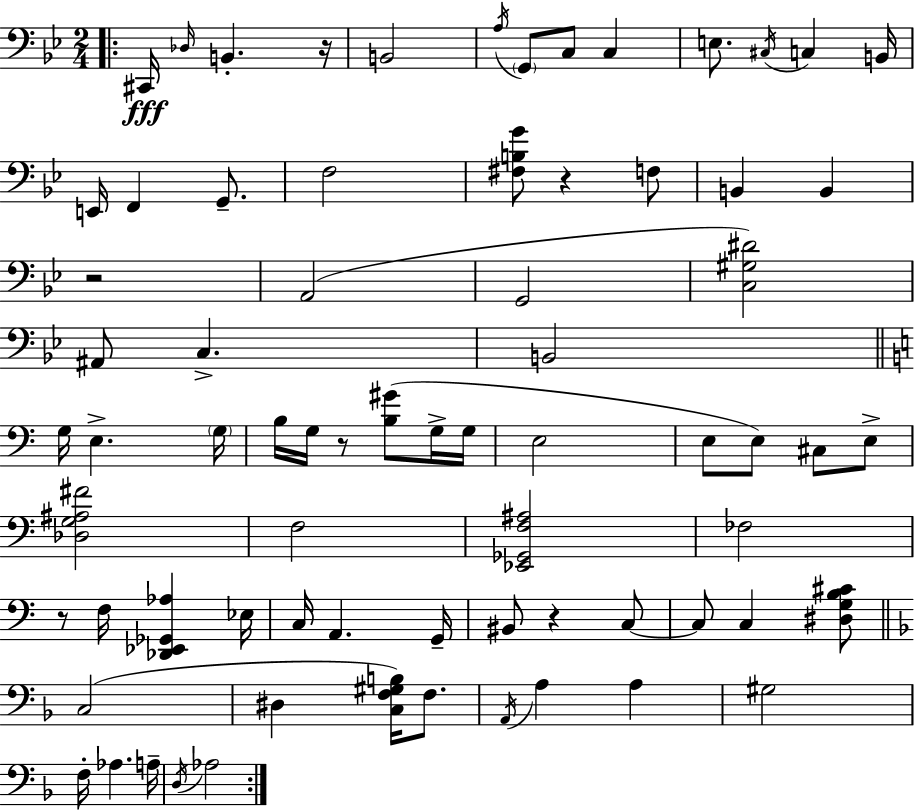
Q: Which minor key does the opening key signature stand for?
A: G minor